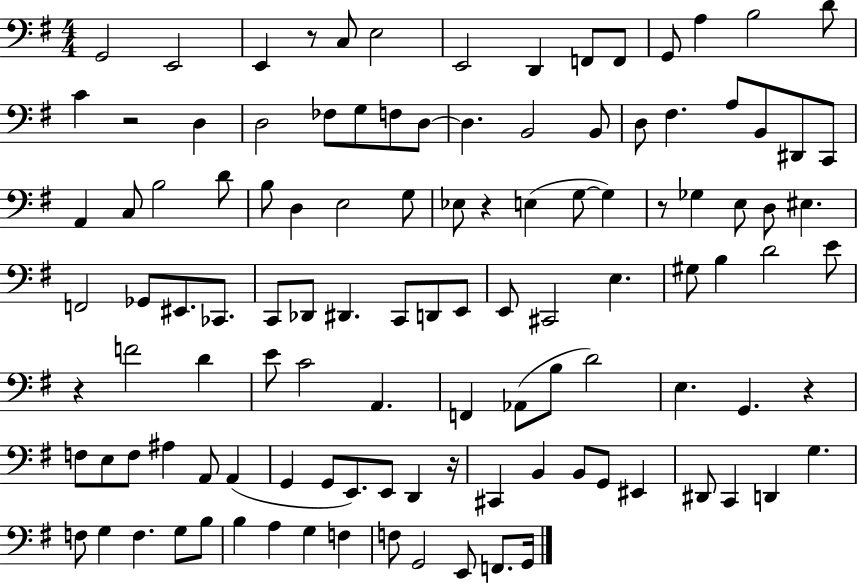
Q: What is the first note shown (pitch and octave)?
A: G2